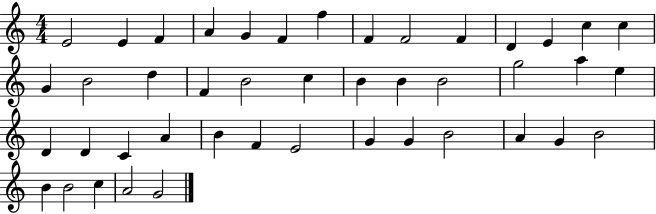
{
  \clef treble
  \numericTimeSignature
  \time 4/4
  \key c \major
  e'2 e'4 f'4 | a'4 g'4 f'4 f''4 | f'4 f'2 f'4 | d'4 e'4 c''4 c''4 | \break g'4 b'2 d''4 | f'4 b'2 c''4 | b'4 b'4 b'2 | g''2 a''4 e''4 | \break d'4 d'4 c'4 a'4 | b'4 f'4 e'2 | g'4 g'4 b'2 | a'4 g'4 b'2 | \break b'4 b'2 c''4 | a'2 g'2 | \bar "|."
}